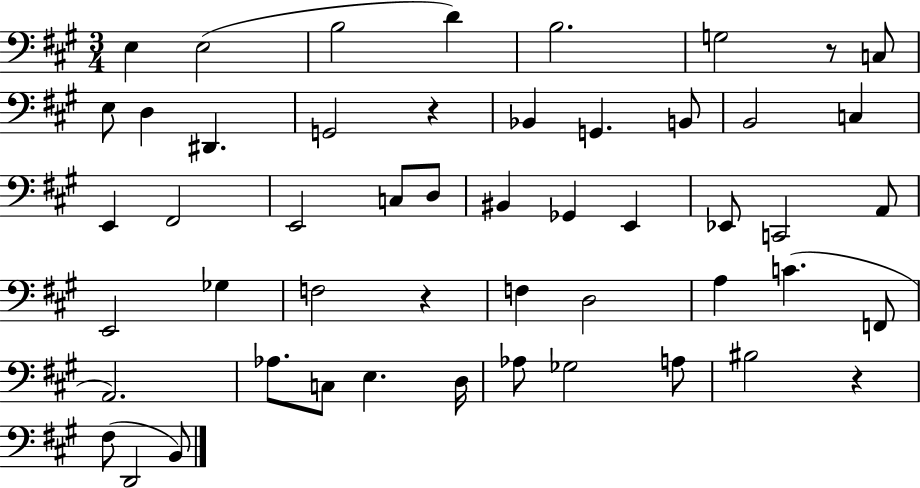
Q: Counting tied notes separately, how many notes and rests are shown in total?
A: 51